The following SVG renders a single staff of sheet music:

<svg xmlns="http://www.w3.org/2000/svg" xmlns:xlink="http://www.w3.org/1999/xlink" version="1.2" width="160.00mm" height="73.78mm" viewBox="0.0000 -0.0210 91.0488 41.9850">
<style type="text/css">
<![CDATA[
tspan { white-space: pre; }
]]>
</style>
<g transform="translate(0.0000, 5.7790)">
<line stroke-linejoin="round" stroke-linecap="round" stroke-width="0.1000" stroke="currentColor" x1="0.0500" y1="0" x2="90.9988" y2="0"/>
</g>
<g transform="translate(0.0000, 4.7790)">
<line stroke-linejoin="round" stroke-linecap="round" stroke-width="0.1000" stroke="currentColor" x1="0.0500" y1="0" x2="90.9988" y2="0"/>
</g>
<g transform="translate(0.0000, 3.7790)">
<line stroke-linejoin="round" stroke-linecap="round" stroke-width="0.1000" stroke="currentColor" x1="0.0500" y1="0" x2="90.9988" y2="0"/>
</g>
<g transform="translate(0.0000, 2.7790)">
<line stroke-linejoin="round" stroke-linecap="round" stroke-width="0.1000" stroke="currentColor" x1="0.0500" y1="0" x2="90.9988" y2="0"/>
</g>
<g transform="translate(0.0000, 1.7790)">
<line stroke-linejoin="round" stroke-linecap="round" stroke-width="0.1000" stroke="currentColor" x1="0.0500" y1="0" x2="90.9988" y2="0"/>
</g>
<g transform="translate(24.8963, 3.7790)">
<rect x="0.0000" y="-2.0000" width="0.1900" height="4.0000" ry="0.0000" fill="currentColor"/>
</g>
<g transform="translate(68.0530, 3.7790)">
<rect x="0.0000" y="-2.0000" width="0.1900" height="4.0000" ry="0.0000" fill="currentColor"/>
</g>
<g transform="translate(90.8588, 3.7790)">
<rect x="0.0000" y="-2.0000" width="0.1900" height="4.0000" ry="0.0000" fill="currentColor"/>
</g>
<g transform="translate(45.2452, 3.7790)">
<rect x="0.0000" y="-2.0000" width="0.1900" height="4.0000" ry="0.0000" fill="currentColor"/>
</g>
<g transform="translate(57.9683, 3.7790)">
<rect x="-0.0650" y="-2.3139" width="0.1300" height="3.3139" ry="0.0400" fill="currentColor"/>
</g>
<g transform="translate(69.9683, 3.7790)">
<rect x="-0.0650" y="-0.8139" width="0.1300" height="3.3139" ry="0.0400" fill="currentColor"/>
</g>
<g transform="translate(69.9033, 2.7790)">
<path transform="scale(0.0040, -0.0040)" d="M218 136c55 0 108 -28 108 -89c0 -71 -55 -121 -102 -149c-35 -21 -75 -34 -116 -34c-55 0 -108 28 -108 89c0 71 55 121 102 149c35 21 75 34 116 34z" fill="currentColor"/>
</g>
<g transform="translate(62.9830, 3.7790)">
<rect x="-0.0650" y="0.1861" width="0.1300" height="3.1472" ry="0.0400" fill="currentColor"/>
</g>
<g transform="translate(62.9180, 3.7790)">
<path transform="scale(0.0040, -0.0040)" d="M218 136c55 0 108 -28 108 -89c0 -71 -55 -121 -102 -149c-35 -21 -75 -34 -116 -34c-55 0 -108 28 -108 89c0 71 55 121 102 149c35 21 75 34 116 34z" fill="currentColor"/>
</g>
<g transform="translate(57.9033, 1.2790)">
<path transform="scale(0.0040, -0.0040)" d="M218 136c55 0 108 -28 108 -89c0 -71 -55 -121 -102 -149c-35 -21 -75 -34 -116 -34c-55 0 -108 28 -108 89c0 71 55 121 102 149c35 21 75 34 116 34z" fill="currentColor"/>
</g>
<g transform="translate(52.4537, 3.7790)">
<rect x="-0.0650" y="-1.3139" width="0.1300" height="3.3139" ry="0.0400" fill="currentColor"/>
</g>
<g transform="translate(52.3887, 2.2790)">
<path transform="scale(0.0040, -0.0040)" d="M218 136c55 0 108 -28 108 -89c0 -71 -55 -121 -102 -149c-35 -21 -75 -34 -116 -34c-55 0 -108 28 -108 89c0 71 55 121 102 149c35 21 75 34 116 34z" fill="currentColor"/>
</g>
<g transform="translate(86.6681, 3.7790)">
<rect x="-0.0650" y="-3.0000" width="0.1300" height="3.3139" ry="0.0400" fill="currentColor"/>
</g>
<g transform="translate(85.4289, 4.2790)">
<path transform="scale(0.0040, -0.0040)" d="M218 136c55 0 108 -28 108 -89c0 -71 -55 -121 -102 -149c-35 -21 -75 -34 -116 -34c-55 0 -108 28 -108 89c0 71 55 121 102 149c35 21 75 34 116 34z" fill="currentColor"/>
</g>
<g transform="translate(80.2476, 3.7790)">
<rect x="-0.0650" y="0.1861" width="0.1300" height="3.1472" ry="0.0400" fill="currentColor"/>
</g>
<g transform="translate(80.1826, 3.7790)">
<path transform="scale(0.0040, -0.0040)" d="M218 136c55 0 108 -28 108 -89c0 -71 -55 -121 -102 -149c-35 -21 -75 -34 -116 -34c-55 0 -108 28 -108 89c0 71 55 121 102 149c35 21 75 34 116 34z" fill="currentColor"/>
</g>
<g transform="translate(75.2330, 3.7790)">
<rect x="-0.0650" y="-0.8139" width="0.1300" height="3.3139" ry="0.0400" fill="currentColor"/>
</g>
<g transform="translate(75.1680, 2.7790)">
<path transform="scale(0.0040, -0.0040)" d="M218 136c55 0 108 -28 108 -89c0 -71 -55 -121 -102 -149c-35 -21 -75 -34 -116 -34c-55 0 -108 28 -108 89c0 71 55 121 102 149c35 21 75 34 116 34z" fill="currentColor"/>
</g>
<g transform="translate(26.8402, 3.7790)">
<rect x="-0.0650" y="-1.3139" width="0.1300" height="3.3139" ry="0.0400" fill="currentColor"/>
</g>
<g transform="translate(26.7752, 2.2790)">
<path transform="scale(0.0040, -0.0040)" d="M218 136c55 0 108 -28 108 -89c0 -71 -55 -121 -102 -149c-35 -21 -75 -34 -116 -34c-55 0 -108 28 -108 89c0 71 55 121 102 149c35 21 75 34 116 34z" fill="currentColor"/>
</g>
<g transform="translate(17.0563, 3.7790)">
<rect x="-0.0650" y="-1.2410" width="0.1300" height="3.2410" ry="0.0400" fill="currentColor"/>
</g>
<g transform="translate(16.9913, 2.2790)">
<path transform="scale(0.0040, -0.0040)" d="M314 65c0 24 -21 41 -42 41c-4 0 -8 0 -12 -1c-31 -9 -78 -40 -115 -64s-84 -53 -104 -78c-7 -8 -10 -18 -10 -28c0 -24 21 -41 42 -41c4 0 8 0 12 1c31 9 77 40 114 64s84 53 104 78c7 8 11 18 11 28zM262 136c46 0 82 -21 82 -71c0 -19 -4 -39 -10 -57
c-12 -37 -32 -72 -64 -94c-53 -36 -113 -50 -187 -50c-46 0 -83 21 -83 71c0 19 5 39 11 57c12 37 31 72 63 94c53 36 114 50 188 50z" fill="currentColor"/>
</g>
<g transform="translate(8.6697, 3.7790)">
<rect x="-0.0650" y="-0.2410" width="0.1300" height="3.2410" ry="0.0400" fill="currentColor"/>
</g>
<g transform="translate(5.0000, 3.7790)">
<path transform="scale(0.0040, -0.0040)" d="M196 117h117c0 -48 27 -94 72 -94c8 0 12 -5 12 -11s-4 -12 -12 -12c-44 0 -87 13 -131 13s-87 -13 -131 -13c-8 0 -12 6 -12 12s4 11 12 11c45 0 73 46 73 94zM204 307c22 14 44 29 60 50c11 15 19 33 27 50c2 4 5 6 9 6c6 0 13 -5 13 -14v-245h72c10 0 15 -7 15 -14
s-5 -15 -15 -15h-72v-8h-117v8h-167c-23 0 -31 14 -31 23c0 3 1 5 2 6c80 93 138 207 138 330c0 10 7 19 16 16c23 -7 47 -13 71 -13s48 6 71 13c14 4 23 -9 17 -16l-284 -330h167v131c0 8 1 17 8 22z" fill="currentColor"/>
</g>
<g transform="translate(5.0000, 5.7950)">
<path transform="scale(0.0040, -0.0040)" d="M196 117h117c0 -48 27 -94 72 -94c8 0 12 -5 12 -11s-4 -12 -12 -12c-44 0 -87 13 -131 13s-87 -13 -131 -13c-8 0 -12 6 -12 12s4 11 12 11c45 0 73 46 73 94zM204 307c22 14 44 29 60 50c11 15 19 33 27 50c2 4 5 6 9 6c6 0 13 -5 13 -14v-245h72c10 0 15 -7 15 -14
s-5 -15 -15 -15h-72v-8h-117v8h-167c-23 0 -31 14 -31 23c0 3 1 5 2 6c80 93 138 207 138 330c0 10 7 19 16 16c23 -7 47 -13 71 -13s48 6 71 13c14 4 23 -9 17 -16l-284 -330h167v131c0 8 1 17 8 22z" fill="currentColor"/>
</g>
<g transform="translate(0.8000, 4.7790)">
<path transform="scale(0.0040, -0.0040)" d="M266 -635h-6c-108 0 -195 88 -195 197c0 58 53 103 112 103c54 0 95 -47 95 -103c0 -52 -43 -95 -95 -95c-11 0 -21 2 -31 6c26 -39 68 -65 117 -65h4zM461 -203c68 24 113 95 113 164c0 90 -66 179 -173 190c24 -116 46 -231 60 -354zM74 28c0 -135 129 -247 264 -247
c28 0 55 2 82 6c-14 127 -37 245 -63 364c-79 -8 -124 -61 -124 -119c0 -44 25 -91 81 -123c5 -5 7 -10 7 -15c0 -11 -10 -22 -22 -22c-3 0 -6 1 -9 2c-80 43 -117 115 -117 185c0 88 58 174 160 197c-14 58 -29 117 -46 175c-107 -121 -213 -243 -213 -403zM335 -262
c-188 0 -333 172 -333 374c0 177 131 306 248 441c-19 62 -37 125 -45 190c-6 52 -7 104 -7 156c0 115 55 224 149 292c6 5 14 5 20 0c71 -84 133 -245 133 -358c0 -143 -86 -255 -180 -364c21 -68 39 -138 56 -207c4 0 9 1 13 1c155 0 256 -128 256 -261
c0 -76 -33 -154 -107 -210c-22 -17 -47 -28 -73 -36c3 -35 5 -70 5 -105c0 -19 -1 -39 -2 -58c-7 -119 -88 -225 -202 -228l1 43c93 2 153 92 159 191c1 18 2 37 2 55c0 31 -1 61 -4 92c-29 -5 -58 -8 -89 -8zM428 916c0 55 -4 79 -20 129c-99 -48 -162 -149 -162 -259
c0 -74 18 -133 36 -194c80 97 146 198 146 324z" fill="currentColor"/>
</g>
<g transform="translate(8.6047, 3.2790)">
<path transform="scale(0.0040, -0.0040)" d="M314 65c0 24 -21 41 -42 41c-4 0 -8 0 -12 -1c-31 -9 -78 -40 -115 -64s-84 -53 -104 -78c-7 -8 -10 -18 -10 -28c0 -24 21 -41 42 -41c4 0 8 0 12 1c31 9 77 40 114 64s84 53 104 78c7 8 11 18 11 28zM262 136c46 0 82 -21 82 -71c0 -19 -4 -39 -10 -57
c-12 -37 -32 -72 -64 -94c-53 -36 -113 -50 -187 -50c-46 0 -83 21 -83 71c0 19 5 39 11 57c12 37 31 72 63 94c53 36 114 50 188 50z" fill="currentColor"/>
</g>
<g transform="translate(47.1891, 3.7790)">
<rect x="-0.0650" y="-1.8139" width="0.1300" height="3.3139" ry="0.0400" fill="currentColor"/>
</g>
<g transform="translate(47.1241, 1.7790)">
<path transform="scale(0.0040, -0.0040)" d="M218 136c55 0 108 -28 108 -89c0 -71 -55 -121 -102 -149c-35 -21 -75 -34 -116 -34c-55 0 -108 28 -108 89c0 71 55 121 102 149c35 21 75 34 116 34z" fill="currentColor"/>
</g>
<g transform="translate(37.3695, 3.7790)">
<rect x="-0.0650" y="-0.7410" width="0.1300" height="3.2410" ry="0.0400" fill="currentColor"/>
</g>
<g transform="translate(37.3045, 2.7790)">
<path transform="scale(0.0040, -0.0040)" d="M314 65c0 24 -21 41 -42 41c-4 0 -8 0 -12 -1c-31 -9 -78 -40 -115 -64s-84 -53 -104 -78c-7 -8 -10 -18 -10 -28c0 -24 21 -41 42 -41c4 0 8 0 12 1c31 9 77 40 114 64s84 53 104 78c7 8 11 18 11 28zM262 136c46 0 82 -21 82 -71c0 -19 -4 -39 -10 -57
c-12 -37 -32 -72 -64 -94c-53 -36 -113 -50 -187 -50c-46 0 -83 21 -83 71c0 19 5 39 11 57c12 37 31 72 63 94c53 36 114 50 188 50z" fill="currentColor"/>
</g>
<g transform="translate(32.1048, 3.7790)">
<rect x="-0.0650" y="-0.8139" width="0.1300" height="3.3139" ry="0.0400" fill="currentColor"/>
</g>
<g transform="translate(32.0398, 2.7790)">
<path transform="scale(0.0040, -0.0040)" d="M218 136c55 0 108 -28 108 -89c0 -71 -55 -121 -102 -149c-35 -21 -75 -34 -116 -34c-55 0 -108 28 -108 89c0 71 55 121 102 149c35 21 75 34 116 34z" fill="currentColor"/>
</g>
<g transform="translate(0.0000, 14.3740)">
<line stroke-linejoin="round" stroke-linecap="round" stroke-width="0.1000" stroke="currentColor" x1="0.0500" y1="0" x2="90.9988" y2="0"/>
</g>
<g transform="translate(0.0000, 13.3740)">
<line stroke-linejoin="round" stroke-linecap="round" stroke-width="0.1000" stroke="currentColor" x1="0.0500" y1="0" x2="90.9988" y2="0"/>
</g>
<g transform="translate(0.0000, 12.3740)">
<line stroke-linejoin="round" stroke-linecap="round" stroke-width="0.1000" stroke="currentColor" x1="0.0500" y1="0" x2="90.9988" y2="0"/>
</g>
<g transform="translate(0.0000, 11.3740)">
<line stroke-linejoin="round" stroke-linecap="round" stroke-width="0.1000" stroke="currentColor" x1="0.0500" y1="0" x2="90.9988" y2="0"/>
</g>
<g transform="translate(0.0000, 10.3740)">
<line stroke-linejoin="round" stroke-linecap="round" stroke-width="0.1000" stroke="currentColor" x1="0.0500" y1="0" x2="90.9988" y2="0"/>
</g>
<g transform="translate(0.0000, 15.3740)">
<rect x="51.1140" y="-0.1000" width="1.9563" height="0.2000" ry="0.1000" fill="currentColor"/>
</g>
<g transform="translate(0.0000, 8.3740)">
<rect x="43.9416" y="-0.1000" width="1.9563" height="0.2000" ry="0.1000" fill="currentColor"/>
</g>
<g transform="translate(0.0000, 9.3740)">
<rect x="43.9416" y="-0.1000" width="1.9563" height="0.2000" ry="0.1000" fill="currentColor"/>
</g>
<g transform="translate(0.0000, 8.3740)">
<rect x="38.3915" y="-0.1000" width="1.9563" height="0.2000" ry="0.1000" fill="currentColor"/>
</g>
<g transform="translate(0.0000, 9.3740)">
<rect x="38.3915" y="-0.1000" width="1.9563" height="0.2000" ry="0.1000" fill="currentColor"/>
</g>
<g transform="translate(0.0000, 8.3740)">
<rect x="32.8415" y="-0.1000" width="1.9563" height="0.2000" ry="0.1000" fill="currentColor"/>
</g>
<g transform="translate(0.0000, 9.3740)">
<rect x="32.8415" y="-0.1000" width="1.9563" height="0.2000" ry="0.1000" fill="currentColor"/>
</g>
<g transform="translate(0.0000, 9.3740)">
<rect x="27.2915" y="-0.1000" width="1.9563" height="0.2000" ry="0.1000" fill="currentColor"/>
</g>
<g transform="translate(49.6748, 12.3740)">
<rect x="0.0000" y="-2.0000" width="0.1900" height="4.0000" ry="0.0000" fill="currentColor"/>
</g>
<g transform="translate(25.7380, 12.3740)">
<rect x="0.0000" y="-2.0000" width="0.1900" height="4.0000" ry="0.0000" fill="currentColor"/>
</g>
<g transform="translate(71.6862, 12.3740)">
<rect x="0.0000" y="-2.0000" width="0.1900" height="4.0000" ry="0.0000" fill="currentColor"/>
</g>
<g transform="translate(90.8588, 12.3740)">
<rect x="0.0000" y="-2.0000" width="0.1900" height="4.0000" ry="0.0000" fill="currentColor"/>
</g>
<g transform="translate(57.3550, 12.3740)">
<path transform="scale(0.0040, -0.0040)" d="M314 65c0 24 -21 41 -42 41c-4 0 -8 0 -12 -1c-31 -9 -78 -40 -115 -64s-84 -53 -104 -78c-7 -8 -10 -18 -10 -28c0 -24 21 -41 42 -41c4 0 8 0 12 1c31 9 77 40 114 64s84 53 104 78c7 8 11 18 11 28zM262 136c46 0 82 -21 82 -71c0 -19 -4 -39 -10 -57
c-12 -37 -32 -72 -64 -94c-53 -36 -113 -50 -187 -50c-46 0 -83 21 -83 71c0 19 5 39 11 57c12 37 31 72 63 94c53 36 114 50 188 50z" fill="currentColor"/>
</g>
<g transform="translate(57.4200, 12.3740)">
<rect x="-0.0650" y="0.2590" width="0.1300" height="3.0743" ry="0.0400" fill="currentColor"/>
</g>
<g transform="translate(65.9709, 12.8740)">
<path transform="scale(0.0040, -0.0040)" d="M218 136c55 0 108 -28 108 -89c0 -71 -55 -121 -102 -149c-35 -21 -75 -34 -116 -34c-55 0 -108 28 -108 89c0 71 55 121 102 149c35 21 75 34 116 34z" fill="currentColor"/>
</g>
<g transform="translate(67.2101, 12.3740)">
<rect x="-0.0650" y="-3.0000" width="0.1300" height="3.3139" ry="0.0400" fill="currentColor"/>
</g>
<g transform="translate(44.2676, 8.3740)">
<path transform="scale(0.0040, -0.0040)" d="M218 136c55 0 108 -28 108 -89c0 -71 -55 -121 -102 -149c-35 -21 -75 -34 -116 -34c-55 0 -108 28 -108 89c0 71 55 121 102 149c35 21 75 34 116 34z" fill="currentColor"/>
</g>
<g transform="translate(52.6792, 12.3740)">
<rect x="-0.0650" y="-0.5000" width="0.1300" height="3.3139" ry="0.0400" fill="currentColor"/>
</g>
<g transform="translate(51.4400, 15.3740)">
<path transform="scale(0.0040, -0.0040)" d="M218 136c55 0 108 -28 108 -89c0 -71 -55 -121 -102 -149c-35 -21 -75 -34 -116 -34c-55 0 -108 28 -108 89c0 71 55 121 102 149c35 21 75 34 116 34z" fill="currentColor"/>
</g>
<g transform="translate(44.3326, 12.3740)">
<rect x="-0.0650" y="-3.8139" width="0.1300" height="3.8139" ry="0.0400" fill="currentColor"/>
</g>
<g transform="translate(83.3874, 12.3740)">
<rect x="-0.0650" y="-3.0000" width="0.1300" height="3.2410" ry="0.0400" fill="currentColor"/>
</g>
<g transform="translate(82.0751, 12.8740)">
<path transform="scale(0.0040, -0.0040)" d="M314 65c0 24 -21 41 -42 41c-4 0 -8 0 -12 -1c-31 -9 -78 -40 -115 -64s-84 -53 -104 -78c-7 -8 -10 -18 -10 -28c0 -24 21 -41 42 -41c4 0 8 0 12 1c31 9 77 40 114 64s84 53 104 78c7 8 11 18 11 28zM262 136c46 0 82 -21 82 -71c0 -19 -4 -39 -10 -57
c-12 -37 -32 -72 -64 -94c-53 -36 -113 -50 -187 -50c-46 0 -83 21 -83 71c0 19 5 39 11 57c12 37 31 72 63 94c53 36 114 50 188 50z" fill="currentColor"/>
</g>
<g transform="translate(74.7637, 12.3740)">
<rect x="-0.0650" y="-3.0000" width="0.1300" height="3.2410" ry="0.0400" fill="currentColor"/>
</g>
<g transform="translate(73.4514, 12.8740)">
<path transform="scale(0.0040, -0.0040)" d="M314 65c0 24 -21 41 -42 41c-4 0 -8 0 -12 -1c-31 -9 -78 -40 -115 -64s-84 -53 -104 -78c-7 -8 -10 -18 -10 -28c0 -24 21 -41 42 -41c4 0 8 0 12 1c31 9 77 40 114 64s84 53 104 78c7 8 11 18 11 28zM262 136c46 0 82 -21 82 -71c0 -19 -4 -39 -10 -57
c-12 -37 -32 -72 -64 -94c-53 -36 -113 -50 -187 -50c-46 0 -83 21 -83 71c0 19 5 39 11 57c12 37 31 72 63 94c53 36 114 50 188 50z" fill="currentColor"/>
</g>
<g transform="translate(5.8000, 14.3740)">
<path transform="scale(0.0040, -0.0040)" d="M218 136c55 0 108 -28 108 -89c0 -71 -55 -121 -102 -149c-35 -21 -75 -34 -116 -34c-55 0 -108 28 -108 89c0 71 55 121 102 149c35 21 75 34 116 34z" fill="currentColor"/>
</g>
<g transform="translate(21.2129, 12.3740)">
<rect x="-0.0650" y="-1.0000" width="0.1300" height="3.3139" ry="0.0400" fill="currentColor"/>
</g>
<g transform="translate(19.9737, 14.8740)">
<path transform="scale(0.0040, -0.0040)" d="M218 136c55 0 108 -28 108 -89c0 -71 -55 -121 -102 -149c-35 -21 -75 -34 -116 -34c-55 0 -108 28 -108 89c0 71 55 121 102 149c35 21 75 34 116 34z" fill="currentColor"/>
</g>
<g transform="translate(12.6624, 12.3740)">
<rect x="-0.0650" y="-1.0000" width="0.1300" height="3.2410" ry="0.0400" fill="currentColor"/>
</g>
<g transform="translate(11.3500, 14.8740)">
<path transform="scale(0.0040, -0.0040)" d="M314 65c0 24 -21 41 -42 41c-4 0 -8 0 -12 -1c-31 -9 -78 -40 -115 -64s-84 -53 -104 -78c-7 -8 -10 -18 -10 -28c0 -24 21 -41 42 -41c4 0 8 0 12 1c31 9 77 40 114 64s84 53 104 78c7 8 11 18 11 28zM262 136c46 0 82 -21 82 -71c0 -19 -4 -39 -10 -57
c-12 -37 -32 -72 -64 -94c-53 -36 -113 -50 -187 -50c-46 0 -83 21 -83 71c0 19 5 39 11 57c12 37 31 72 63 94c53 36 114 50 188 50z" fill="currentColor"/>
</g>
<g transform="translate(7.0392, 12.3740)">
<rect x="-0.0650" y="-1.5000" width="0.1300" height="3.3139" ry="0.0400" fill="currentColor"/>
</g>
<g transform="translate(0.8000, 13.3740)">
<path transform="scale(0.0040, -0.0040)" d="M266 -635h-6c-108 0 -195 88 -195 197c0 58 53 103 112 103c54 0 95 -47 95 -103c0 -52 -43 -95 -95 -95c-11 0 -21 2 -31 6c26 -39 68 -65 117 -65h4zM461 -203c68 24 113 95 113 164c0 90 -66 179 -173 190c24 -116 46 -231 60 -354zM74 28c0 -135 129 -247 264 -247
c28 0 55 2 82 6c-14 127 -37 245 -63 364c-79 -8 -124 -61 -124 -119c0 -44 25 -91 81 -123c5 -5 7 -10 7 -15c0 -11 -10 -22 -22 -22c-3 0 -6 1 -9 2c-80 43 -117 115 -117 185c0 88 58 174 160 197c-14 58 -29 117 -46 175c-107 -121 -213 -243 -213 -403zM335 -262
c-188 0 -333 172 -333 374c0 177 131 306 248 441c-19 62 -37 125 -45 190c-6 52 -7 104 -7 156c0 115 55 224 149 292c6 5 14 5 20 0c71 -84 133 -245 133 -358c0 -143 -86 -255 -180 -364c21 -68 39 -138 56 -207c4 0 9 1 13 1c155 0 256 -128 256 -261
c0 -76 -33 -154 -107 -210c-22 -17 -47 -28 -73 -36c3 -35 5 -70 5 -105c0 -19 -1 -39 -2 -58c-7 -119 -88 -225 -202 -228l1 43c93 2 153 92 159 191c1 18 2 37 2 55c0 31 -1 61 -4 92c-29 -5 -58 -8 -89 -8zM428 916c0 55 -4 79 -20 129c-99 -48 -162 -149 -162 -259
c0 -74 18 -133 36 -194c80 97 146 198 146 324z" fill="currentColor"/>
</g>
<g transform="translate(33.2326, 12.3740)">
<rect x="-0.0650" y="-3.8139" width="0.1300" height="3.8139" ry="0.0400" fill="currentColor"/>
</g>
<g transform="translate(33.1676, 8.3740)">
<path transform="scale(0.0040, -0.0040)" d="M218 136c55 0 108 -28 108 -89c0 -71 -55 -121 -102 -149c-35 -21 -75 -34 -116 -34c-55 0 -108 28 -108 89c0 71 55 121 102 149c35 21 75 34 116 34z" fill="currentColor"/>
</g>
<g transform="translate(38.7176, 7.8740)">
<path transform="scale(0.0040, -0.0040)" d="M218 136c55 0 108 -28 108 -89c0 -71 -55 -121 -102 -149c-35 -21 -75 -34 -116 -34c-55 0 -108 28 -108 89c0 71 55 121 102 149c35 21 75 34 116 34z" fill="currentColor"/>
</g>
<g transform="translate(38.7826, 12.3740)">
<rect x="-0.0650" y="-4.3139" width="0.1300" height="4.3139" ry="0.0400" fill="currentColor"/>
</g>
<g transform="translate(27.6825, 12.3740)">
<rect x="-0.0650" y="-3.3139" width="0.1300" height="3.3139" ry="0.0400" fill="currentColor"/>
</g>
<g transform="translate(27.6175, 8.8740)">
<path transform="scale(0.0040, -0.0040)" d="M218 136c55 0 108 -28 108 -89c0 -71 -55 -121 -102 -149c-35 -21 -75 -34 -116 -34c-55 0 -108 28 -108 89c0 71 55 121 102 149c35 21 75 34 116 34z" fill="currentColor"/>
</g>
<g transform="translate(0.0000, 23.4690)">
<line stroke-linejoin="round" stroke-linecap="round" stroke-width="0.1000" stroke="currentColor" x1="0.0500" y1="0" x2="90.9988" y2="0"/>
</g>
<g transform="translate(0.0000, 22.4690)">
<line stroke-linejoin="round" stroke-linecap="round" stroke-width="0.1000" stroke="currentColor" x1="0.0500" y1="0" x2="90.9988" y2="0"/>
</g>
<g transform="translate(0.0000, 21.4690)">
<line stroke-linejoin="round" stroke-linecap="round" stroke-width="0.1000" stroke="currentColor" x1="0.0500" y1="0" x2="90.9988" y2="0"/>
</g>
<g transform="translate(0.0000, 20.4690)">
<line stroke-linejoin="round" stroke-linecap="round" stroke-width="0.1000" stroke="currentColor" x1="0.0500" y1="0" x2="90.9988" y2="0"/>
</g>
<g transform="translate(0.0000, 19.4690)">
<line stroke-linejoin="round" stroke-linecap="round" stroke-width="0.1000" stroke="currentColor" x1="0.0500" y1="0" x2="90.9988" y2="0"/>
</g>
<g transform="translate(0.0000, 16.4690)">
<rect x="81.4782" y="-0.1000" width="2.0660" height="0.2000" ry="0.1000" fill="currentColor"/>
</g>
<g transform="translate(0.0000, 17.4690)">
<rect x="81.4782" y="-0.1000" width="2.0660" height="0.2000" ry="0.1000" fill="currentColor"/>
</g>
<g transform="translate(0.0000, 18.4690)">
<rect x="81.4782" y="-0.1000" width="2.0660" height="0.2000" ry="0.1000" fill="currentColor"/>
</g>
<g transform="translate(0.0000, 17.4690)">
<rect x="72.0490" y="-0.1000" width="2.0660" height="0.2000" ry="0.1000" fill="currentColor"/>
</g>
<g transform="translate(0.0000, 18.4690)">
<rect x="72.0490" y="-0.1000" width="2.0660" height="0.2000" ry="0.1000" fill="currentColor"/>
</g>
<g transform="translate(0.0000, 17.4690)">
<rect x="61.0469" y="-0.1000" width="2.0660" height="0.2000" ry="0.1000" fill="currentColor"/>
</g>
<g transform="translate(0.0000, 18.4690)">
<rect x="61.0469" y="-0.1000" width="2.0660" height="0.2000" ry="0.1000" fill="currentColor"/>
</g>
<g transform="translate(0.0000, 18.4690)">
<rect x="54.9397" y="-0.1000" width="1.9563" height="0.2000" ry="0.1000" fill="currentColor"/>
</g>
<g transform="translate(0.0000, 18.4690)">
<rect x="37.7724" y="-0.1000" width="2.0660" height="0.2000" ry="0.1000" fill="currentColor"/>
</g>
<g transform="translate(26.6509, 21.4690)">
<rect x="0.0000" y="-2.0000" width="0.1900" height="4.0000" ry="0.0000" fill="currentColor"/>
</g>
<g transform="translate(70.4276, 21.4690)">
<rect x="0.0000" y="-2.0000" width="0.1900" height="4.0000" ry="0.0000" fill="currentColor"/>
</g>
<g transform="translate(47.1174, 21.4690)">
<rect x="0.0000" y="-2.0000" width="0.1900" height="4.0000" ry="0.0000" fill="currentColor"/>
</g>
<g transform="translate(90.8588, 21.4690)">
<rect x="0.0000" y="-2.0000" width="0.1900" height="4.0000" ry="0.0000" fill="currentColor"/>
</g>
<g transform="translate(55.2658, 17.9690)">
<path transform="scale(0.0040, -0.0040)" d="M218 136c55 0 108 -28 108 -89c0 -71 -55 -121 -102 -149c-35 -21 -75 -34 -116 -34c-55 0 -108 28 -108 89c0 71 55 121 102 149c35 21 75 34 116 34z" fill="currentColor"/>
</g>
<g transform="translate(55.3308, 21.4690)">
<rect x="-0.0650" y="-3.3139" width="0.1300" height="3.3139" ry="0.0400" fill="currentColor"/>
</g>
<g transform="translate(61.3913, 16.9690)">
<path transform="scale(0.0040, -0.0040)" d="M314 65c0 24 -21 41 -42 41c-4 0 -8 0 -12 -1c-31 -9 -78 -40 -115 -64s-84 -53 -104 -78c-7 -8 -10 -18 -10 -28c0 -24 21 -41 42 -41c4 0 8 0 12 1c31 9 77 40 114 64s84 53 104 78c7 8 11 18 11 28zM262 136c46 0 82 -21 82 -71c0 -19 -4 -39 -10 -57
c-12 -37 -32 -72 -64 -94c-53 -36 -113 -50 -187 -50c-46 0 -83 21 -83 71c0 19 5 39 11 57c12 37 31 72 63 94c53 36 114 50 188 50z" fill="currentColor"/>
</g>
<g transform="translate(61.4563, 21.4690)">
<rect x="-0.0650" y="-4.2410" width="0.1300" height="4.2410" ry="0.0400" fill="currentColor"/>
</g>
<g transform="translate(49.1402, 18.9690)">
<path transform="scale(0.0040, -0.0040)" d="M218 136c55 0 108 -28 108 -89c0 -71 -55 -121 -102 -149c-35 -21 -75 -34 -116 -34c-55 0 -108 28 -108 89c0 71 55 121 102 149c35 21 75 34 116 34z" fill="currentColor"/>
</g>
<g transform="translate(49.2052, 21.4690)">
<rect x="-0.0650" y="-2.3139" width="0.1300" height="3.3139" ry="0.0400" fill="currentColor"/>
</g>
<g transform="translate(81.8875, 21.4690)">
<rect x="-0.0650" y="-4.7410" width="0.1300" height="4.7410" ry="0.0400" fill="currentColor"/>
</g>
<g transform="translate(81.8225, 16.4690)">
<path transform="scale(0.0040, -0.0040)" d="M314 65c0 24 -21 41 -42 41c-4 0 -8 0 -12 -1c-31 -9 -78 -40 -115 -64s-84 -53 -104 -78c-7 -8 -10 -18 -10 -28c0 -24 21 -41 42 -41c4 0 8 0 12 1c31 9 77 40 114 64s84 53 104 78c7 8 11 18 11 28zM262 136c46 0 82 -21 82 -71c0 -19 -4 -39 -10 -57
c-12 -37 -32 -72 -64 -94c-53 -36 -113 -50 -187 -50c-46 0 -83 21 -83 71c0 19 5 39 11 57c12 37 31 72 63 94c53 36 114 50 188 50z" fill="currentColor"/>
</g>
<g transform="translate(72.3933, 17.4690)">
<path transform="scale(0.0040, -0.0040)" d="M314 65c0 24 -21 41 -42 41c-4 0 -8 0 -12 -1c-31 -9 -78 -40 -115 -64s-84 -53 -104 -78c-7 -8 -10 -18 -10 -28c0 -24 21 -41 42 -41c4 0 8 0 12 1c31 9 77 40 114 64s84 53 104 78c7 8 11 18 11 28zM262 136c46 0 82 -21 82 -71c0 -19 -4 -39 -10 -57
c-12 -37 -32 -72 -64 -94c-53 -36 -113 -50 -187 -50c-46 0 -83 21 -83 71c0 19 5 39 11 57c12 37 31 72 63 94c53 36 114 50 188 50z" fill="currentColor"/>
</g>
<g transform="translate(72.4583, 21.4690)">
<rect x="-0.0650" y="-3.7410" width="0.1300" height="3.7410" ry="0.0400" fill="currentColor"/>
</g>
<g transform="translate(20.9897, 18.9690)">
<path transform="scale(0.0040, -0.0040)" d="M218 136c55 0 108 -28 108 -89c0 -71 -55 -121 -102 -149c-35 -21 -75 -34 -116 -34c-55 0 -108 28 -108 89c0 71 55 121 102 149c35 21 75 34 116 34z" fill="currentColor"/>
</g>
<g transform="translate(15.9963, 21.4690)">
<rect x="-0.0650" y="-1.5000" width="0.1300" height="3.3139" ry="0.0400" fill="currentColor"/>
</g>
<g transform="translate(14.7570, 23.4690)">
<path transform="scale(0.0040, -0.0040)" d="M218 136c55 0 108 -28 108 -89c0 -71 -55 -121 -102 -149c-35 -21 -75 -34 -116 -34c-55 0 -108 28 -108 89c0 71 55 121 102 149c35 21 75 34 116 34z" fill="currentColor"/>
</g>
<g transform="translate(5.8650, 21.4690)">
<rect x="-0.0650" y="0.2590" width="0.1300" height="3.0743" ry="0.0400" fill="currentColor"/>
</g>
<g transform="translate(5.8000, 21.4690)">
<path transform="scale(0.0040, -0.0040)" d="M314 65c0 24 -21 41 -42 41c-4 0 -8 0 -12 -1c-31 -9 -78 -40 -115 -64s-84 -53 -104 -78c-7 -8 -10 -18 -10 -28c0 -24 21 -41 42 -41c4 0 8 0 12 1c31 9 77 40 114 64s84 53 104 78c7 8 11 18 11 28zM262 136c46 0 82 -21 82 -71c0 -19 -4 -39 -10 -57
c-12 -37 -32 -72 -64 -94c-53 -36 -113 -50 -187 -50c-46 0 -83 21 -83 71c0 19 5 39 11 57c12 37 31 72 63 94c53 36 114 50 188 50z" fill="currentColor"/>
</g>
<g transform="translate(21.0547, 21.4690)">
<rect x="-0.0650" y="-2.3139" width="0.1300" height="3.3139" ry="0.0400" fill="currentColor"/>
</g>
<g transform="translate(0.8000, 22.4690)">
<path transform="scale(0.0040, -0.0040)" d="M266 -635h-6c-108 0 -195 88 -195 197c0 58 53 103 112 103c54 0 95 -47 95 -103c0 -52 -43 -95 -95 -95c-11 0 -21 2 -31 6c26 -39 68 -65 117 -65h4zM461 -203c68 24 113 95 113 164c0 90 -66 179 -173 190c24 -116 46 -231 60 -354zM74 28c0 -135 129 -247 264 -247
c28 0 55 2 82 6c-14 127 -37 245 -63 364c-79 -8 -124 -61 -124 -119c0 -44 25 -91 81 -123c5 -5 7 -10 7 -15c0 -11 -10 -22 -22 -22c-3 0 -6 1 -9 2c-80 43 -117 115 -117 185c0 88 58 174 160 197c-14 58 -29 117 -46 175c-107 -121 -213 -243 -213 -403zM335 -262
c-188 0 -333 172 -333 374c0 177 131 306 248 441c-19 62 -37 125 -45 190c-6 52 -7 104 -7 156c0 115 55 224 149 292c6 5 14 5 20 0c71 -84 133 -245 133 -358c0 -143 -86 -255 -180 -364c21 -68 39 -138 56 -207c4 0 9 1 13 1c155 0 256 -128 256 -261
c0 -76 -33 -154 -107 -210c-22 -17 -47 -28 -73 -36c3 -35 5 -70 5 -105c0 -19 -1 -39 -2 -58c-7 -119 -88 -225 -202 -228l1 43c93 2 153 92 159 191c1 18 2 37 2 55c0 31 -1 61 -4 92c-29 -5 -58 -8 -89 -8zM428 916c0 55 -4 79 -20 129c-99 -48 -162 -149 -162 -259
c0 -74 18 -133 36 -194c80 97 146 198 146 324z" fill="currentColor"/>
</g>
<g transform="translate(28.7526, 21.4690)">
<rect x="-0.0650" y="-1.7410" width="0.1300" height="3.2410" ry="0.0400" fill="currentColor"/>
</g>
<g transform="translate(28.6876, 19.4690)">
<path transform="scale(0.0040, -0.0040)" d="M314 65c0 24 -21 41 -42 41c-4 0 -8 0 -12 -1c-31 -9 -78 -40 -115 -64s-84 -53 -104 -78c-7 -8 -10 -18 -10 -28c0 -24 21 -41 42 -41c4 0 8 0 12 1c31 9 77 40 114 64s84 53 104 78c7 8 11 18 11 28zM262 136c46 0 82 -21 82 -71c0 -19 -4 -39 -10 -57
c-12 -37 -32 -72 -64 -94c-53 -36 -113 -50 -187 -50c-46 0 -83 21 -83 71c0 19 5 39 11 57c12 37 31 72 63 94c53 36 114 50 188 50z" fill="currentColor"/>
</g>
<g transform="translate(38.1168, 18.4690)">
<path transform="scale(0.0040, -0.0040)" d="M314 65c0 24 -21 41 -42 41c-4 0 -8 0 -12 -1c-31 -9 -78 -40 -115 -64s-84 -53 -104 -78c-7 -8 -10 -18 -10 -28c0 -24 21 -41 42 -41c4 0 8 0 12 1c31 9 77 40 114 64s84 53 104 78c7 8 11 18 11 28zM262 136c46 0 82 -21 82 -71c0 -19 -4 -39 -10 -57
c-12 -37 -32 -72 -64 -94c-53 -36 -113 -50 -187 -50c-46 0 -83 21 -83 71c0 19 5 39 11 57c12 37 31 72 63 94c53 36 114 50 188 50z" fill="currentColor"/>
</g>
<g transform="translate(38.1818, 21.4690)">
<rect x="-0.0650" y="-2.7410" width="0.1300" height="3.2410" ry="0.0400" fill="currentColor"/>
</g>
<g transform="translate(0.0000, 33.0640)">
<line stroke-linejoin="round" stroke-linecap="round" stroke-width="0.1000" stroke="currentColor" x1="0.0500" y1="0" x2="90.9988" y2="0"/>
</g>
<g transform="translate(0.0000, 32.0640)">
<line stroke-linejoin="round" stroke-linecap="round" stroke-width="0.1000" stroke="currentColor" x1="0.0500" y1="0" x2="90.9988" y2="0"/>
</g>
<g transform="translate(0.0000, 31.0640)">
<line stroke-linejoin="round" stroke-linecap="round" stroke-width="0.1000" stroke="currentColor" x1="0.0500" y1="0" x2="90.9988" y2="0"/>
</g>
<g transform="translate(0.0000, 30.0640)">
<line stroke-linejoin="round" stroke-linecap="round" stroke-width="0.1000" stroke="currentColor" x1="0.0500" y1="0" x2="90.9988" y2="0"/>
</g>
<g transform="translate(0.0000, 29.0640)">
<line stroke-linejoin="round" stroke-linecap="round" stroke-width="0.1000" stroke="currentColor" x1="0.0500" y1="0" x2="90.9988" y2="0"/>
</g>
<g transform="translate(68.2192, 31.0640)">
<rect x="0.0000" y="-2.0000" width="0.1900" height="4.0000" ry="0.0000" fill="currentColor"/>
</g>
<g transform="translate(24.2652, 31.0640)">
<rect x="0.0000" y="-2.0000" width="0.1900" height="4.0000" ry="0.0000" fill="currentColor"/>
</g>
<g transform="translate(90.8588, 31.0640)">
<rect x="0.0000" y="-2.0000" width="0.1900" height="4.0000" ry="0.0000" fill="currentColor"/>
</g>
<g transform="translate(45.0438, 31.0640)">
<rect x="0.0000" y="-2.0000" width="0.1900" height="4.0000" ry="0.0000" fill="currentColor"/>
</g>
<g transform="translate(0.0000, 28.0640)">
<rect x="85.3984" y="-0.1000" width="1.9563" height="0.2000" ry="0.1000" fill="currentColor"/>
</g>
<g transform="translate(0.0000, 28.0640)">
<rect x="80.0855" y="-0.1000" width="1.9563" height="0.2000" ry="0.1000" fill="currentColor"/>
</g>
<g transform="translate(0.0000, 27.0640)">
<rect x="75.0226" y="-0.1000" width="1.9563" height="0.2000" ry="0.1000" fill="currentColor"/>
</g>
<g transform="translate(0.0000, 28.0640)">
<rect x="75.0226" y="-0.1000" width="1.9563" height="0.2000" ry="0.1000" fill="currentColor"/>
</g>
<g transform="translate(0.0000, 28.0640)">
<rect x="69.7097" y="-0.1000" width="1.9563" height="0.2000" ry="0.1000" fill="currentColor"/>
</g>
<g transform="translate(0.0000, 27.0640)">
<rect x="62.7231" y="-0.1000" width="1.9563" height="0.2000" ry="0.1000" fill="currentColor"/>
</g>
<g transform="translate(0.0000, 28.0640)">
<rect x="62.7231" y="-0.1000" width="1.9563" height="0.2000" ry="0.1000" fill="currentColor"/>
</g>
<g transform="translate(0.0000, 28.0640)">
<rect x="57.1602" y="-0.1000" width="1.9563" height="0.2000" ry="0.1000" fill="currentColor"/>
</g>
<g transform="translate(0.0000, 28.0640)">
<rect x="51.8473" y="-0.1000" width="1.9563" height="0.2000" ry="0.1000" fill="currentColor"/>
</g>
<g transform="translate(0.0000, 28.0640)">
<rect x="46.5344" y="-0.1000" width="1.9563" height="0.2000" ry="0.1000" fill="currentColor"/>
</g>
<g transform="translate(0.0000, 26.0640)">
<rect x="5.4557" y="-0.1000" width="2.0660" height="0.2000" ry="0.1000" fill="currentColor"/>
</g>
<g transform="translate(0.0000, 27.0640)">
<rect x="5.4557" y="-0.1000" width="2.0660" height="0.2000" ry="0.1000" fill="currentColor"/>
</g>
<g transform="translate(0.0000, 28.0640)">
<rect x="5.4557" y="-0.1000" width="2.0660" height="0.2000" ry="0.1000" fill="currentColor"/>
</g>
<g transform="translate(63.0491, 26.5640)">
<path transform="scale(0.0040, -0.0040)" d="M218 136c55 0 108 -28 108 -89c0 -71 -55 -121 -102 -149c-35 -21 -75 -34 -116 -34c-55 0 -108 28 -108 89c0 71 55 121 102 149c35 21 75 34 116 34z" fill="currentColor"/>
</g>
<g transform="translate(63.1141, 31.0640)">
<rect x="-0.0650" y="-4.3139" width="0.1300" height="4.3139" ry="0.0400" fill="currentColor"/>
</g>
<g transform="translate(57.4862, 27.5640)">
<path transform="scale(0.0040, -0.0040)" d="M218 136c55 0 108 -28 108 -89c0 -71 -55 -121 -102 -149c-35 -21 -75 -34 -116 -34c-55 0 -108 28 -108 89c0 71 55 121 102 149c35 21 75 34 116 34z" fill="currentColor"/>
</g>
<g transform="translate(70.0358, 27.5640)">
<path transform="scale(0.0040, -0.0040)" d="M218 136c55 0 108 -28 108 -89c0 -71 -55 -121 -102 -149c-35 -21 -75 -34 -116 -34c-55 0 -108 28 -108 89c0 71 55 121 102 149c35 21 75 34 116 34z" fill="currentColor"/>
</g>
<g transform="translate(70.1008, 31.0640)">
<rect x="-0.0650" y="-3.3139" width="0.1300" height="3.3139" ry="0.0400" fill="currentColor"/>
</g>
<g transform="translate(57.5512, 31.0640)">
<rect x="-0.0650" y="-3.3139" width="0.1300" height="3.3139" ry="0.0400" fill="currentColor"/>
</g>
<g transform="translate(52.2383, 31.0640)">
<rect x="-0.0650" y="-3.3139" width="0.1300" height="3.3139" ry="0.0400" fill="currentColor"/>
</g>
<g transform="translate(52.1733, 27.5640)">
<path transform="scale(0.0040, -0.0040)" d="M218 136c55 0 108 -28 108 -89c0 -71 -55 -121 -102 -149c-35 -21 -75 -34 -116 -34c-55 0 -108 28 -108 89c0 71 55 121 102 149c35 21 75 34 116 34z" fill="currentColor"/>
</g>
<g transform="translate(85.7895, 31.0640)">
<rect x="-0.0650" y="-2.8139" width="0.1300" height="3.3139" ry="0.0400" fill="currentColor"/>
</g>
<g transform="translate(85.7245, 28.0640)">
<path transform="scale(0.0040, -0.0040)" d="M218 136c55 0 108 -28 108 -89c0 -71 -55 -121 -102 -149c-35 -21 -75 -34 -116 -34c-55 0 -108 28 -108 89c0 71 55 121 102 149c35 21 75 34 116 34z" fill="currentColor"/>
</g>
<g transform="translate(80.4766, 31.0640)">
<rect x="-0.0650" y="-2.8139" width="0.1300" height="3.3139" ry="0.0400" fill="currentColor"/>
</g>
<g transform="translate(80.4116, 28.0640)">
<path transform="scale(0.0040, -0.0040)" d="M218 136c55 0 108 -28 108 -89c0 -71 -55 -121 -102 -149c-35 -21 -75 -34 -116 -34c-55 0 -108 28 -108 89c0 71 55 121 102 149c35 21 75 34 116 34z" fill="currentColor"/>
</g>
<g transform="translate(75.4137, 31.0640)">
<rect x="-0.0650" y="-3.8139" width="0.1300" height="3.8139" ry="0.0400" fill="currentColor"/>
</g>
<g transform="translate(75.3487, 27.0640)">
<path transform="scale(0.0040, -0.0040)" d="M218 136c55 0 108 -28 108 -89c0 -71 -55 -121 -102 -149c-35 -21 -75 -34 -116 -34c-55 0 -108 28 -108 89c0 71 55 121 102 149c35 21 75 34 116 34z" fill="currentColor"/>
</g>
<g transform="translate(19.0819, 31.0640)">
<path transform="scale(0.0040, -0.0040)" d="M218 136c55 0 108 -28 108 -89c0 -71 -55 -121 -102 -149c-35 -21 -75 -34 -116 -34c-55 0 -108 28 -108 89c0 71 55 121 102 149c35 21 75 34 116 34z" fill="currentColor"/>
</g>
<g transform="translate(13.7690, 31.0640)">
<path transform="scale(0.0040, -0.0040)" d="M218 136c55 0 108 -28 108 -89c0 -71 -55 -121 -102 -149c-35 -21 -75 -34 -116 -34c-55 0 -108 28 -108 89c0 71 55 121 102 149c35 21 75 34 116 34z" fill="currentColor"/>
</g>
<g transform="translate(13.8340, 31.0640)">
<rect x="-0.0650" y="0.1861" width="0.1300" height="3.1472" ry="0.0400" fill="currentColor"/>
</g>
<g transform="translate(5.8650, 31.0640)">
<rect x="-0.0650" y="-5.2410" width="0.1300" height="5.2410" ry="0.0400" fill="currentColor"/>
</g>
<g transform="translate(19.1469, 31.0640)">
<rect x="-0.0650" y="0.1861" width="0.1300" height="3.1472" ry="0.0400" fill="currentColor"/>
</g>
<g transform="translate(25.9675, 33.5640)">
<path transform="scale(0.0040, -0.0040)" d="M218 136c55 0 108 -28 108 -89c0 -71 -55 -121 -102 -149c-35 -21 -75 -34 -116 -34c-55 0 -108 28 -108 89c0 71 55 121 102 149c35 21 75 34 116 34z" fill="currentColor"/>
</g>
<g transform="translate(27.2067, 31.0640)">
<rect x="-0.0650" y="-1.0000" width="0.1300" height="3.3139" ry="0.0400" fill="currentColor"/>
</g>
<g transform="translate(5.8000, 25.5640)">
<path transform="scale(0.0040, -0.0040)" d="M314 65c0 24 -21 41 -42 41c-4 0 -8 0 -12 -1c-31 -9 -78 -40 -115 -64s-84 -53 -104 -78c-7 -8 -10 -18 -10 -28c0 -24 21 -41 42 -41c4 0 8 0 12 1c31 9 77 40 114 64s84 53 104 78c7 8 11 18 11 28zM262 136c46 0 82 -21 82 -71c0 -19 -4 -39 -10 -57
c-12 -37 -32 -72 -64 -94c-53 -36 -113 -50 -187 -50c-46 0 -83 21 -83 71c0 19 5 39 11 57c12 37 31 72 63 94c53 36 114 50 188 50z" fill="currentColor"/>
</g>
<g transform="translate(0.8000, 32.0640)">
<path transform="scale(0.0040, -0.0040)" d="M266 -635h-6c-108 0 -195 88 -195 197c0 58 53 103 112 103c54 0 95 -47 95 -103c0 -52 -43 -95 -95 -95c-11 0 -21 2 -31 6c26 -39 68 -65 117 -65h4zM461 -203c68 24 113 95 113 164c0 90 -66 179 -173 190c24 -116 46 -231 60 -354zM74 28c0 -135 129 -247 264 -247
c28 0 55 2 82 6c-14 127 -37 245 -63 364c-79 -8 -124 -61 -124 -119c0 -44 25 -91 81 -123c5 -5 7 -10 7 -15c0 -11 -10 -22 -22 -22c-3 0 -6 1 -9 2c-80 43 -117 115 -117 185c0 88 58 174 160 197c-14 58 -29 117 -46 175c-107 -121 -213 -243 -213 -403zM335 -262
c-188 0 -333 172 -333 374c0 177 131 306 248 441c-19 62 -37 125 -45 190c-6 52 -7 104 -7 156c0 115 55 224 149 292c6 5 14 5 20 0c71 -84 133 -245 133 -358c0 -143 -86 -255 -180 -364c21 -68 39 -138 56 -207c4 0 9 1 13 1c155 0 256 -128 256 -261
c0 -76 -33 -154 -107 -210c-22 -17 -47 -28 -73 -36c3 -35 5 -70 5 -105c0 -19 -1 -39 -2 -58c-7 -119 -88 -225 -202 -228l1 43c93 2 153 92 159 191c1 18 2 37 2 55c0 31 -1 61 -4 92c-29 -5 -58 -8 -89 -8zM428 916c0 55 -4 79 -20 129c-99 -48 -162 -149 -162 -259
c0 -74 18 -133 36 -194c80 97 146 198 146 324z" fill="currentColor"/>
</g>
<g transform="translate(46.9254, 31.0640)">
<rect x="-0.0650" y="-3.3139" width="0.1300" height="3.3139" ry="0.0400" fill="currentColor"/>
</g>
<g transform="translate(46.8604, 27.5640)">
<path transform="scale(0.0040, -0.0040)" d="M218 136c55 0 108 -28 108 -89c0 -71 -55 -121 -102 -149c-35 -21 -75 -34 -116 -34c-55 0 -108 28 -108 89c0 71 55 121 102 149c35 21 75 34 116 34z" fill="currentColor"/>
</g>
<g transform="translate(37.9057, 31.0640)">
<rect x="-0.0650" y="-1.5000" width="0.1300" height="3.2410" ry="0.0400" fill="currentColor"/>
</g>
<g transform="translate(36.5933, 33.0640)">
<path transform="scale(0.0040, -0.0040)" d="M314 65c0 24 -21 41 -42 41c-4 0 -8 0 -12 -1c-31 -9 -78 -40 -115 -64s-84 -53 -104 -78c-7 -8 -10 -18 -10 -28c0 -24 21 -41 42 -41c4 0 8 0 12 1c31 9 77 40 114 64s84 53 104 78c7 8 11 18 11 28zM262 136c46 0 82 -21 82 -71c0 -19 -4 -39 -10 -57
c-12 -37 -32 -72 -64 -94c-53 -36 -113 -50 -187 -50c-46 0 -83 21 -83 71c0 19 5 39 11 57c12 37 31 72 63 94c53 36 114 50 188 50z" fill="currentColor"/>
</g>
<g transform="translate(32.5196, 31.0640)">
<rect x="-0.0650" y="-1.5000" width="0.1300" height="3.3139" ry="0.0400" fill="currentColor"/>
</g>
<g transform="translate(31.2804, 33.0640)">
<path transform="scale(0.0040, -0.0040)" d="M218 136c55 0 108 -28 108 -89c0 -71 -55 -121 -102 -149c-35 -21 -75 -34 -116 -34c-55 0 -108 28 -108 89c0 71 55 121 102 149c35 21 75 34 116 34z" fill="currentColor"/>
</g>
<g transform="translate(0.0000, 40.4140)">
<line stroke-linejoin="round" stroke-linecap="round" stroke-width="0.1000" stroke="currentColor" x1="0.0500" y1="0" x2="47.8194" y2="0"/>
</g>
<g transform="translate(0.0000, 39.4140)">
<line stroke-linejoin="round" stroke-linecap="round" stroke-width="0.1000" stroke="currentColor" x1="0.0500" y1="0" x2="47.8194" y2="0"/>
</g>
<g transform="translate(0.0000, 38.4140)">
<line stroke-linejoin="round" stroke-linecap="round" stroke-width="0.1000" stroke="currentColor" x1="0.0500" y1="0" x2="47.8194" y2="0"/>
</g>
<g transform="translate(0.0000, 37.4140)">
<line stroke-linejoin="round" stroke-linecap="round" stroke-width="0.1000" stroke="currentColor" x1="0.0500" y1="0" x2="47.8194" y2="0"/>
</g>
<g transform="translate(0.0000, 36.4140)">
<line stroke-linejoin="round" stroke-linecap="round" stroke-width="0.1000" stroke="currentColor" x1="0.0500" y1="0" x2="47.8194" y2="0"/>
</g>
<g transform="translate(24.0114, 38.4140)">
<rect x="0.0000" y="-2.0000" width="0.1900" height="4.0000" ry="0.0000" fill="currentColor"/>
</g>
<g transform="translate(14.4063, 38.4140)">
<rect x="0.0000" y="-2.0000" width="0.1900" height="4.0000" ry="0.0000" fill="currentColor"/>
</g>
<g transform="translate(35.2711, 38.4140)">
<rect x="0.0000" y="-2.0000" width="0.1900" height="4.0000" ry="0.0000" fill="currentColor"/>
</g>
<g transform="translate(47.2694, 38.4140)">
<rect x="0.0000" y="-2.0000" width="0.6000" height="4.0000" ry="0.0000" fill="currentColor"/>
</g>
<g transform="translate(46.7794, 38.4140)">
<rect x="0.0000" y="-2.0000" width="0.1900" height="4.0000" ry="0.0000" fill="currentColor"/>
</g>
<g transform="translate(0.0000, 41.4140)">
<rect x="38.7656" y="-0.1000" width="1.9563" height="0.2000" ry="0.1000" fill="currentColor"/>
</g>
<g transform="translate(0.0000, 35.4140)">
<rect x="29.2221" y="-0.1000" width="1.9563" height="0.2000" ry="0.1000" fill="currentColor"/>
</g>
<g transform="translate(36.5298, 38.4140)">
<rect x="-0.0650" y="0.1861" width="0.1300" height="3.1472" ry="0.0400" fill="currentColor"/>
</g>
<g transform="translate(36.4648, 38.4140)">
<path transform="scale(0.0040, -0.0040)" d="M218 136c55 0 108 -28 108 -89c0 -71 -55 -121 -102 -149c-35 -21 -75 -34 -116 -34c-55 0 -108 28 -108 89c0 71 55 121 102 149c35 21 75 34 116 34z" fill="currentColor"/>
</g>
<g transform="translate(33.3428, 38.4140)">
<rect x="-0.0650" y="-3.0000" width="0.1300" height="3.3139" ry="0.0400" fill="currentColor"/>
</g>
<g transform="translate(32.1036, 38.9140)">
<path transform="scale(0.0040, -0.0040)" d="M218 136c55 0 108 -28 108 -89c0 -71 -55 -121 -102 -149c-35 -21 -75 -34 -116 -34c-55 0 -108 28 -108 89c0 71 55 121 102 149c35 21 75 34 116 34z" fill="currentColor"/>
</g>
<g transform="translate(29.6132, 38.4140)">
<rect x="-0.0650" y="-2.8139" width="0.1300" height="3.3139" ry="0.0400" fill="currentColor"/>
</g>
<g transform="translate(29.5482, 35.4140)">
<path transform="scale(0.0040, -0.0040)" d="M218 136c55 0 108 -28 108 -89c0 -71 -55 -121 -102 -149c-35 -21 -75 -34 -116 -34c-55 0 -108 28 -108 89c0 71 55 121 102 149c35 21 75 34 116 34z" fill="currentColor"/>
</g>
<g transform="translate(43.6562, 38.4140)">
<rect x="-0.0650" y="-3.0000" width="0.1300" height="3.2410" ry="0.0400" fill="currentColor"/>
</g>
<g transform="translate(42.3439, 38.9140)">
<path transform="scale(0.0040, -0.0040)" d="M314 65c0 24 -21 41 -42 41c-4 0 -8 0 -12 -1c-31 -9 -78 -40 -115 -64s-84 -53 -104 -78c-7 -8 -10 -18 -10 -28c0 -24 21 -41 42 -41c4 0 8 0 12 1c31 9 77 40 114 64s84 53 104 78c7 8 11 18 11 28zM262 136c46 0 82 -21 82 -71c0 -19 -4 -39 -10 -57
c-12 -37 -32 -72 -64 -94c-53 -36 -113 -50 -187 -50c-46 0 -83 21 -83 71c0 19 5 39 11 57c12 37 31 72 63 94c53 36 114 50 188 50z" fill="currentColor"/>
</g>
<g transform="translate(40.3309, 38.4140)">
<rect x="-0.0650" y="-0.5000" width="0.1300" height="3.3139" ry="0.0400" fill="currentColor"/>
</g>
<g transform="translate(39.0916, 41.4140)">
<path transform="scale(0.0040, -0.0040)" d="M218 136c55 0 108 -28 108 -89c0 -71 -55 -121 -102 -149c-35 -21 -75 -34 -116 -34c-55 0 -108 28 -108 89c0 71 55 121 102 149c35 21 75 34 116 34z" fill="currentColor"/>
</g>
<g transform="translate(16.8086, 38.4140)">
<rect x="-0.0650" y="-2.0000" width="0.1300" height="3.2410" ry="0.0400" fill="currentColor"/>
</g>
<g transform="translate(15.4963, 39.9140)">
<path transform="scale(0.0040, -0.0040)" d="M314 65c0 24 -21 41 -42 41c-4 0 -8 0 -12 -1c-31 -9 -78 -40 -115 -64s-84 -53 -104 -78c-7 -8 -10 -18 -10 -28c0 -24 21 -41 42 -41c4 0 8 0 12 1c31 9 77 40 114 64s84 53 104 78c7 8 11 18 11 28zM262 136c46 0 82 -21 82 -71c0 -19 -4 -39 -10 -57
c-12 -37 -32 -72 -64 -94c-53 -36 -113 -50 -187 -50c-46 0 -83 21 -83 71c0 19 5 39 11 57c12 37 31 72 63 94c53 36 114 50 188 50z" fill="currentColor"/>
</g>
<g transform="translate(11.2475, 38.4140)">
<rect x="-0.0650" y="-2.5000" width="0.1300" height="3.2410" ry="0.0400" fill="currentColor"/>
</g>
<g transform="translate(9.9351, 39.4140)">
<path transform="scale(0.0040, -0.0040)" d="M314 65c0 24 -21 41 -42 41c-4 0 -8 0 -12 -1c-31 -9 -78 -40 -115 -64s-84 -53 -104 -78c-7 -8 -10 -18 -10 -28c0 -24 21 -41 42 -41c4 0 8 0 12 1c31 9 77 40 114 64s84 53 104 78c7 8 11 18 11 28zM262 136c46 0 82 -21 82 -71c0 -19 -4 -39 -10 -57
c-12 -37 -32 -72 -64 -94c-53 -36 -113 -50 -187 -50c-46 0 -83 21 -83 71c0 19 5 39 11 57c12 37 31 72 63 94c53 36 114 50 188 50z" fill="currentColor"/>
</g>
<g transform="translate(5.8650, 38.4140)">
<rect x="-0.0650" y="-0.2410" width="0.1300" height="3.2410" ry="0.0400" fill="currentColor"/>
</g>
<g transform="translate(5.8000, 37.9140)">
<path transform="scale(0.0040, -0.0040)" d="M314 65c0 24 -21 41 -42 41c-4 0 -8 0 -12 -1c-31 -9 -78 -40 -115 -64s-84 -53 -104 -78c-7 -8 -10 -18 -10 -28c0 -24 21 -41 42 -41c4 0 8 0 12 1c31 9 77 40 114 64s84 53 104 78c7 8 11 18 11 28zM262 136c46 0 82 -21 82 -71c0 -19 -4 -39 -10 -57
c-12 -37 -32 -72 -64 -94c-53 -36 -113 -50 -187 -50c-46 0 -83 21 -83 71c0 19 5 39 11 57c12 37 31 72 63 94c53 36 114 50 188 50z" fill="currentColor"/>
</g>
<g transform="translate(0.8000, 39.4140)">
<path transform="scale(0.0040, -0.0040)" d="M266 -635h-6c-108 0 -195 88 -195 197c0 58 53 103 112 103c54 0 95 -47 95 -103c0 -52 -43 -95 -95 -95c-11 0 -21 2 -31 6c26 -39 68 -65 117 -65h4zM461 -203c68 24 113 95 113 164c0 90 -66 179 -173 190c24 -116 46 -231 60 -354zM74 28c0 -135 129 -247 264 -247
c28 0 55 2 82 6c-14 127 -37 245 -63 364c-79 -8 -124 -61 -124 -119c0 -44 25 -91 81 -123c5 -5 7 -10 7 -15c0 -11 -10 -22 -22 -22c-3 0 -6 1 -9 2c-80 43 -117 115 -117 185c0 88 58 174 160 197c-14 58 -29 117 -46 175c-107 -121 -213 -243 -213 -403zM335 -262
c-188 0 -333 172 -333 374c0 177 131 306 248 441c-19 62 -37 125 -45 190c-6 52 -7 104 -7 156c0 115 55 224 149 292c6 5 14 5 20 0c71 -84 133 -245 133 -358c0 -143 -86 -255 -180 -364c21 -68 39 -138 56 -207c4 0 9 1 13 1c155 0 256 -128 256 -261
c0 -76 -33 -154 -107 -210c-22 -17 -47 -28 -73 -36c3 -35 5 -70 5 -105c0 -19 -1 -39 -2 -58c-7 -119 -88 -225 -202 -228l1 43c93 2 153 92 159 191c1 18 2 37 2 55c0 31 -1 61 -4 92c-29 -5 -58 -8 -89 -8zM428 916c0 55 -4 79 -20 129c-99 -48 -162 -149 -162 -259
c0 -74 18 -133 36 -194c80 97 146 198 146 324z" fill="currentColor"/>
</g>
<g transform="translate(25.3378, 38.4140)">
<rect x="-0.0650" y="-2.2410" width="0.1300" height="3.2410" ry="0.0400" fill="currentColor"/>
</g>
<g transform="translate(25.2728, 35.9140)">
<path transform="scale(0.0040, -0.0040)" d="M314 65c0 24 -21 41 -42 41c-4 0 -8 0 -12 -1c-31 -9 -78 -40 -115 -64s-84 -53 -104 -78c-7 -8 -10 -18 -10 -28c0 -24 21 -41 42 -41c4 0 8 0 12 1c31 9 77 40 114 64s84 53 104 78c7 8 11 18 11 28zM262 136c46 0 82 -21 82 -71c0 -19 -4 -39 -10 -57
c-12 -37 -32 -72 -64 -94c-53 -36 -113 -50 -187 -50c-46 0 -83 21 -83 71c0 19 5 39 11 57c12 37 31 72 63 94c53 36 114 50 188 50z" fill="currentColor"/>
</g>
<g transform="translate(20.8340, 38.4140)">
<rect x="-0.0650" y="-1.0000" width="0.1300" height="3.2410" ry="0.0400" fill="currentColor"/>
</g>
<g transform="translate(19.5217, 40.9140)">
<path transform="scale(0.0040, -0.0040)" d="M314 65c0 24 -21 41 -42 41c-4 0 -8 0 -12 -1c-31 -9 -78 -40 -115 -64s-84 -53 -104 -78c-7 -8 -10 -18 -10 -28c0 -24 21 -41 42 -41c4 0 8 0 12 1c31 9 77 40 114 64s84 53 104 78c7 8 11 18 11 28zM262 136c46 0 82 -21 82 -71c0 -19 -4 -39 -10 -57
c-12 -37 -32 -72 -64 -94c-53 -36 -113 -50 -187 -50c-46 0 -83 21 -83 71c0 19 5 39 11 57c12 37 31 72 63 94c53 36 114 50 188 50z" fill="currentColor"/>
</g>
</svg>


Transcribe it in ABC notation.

X:1
T:
M:4/4
L:1/8
K:C
c4 e4 | e2 d2 d4 | f2 e2 g2 B2 | d2 d2 B2 A2 |
E2 D4 D2 | b2 c'2 d'2 c'2 | C2 B4 A2 | A4 A4 |
B4 E2 g2 | f4 a4 | g2 b2 d'4 | c'4 e'4 |
f'4 B2 B2 | D2 E2 E4 | b2 b2 b2 d'2 | b2 c'2 a2 a2 |
c4 G4 | F4 D4 | g4 a2 A2 | B2 C2 A4 |]